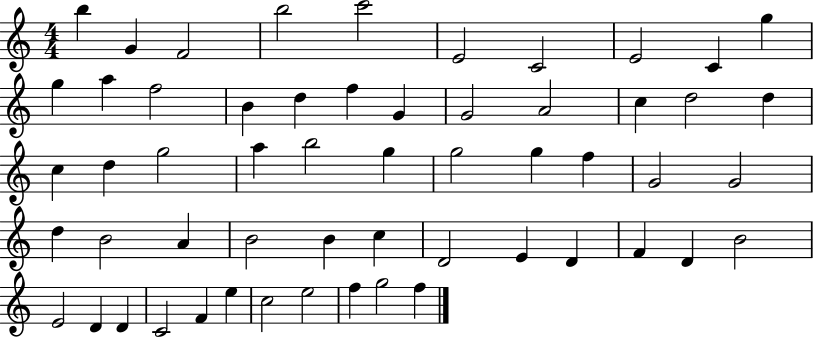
{
  \clef treble
  \numericTimeSignature
  \time 4/4
  \key c \major
  b''4 g'4 f'2 | b''2 c'''2 | e'2 c'2 | e'2 c'4 g''4 | \break g''4 a''4 f''2 | b'4 d''4 f''4 g'4 | g'2 a'2 | c''4 d''2 d''4 | \break c''4 d''4 g''2 | a''4 b''2 g''4 | g''2 g''4 f''4 | g'2 g'2 | \break d''4 b'2 a'4 | b'2 b'4 c''4 | d'2 e'4 d'4 | f'4 d'4 b'2 | \break e'2 d'4 d'4 | c'2 f'4 e''4 | c''2 e''2 | f''4 g''2 f''4 | \break \bar "|."
}